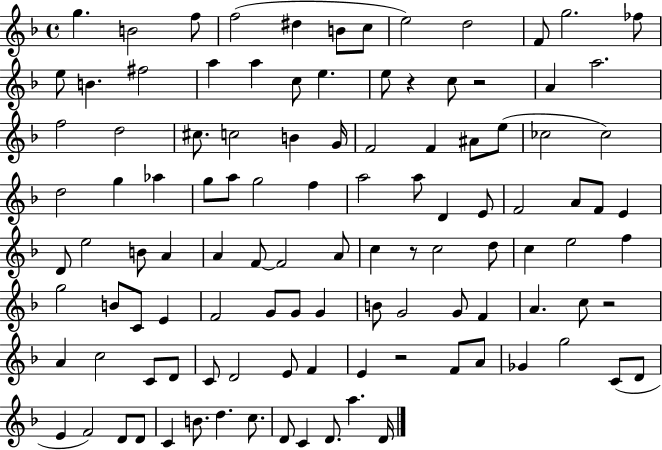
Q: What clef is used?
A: treble